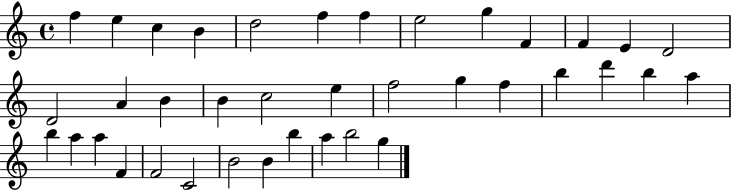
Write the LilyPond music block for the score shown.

{
  \clef treble
  \time 4/4
  \defaultTimeSignature
  \key c \major
  f''4 e''4 c''4 b'4 | d''2 f''4 f''4 | e''2 g''4 f'4 | f'4 e'4 d'2 | \break d'2 a'4 b'4 | b'4 c''2 e''4 | f''2 g''4 f''4 | b''4 d'''4 b''4 a''4 | \break b''4 a''4 a''4 f'4 | f'2 c'2 | b'2 b'4 b''4 | a''4 b''2 g''4 | \break \bar "|."
}